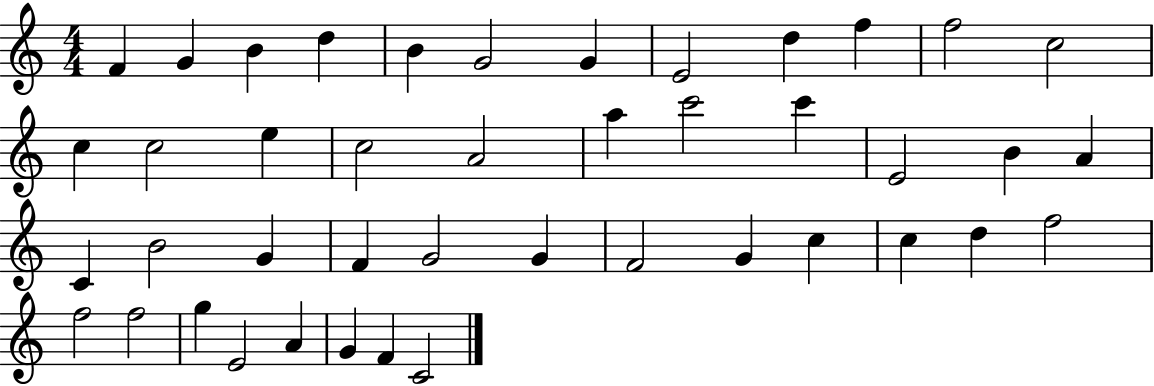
F4/q G4/q B4/q D5/q B4/q G4/h G4/q E4/h D5/q F5/q F5/h C5/h C5/q C5/h E5/q C5/h A4/h A5/q C6/h C6/q E4/h B4/q A4/q C4/q B4/h G4/q F4/q G4/h G4/q F4/h G4/q C5/q C5/q D5/q F5/h F5/h F5/h G5/q E4/h A4/q G4/q F4/q C4/h